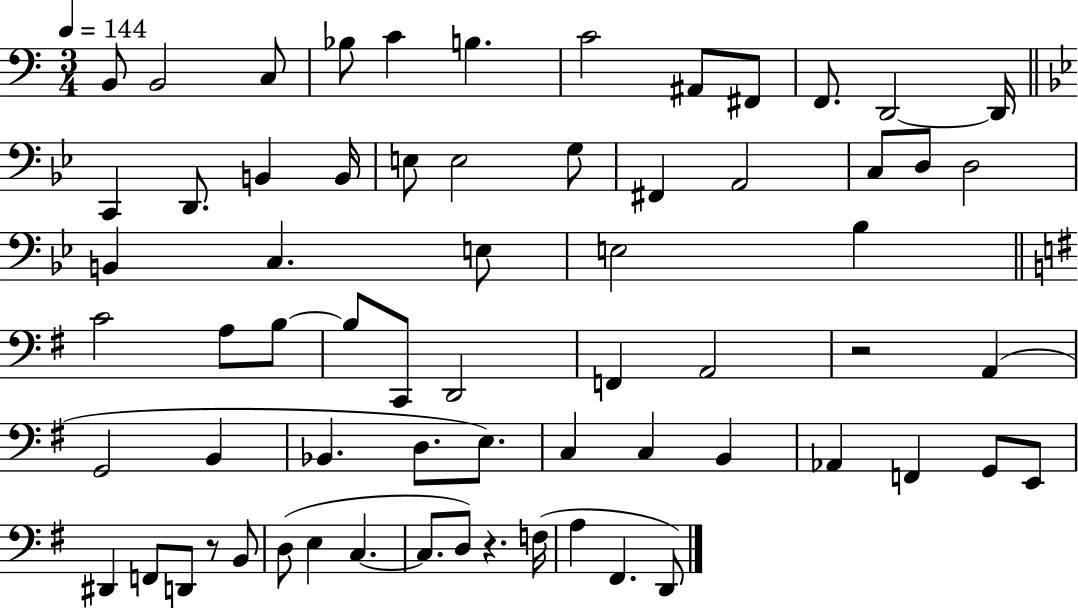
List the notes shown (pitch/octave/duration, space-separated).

B2/e B2/h C3/e Bb3/e C4/q B3/q. C4/h A#2/e F#2/e F2/e. D2/h D2/s C2/q D2/e. B2/q B2/s E3/e E3/h G3/e F#2/q A2/h C3/e D3/e D3/h B2/q C3/q. E3/e E3/h Bb3/q C4/h A3/e B3/e B3/e C2/e D2/h F2/q A2/h R/h A2/q G2/h B2/q Bb2/q. D3/e. E3/e. C3/q C3/q B2/q Ab2/q F2/q G2/e E2/e D#2/q F2/e D2/e R/e B2/e D3/e E3/q C3/q. C3/e. D3/e R/q. F3/s A3/q F#2/q. D2/e